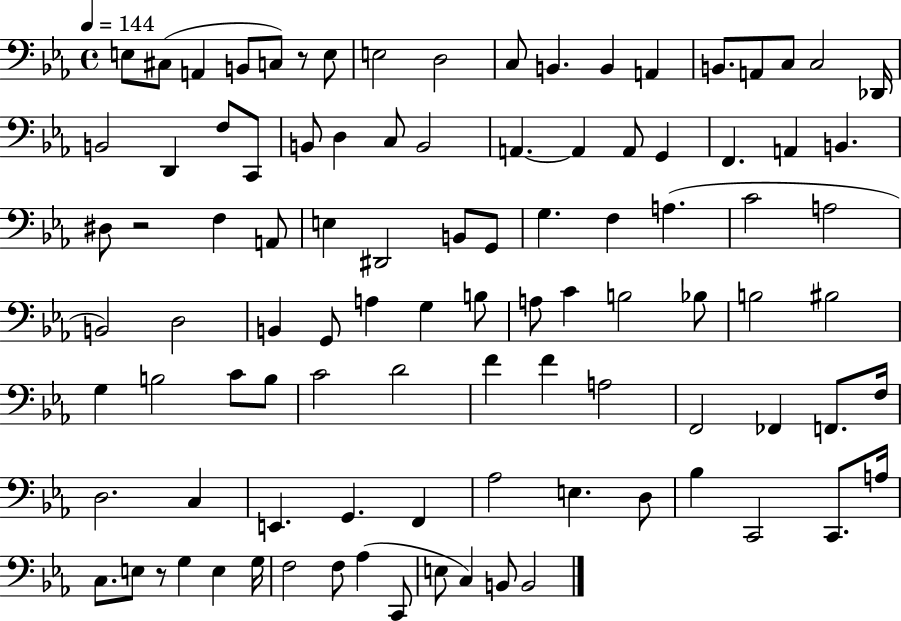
{
  \clef bass
  \time 4/4
  \defaultTimeSignature
  \key ees \major
  \tempo 4 = 144
  e8 cis8( a,4 b,8 c8) r8 e8 | e2 d2 | c8 b,4. b,4 a,4 | b,8. a,8 c8 c2 des,16 | \break b,2 d,4 f8 c,8 | b,8 d4 c8 b,2 | a,4.~ a,4 a,8 g,4 | f,4. a,4 b,4. | \break dis8 r2 f4 a,8 | e4 dis,2 b,8 g,8 | g4. f4 a4.( | c'2 a2 | \break b,2) d2 | b,4 g,8 a4 g4 b8 | a8 c'4 b2 bes8 | b2 bis2 | \break g4 b2 c'8 b8 | c'2 d'2 | f'4 f'4 a2 | f,2 fes,4 f,8. f16 | \break d2. c4 | e,4. g,4. f,4 | aes2 e4. d8 | bes4 c,2 c,8. a16 | \break c8. e8 r8 g4 e4 g16 | f2 f8 aes4( c,8 | e8 c4) b,8 b,2 | \bar "|."
}